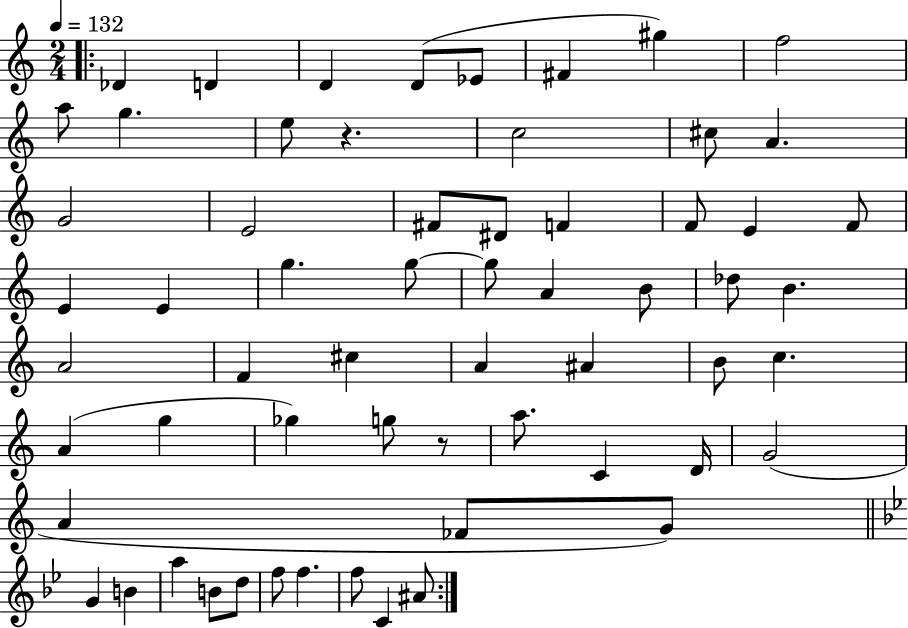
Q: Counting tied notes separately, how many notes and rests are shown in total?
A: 61